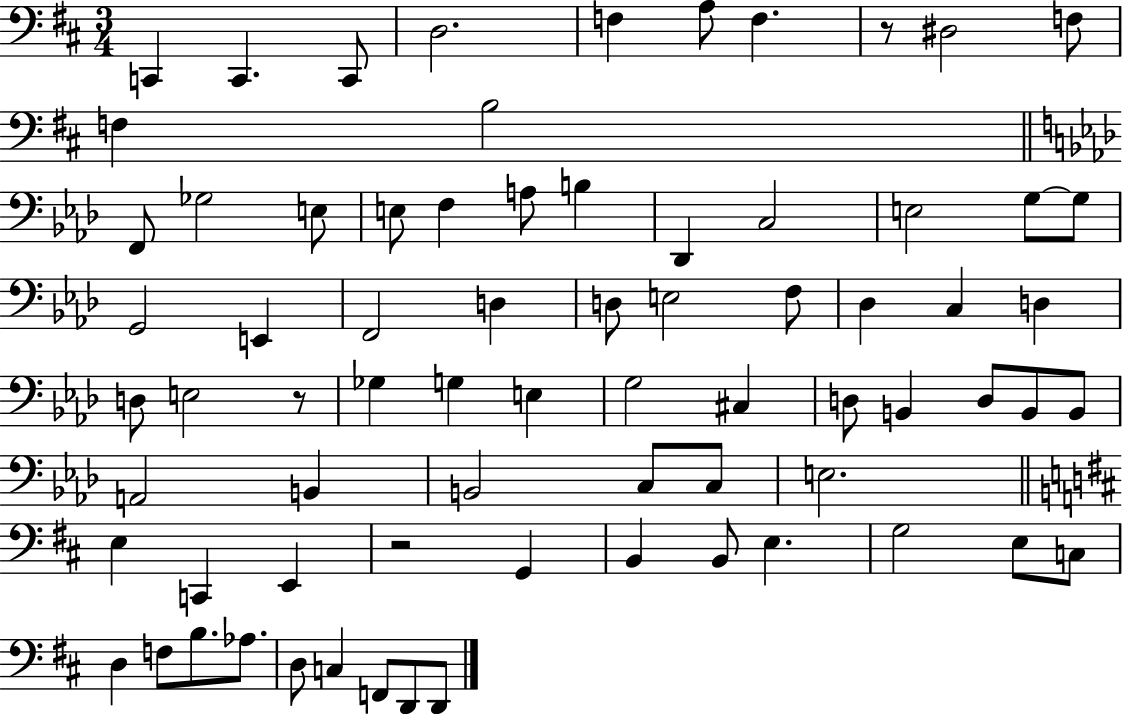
{
  \clef bass
  \numericTimeSignature
  \time 3/4
  \key d \major
  c,4 c,4. c,8 | d2. | f4 a8 f4. | r8 dis2 f8 | \break f4 b2 | \bar "||" \break \key aes \major f,8 ges2 e8 | e8 f4 a8 b4 | des,4 c2 | e2 g8~ g8 | \break g,2 e,4 | f,2 d4 | d8 e2 f8 | des4 c4 d4 | \break d8 e2 r8 | ges4 g4 e4 | g2 cis4 | d8 b,4 d8 b,8 b,8 | \break a,2 b,4 | b,2 c8 c8 | e2. | \bar "||" \break \key d \major e4 c,4 e,4 | r2 g,4 | b,4 b,8 e4. | g2 e8 c8 | \break d4 f8 b8. aes8. | d8 c4 f,8 d,8 d,8 | \bar "|."
}